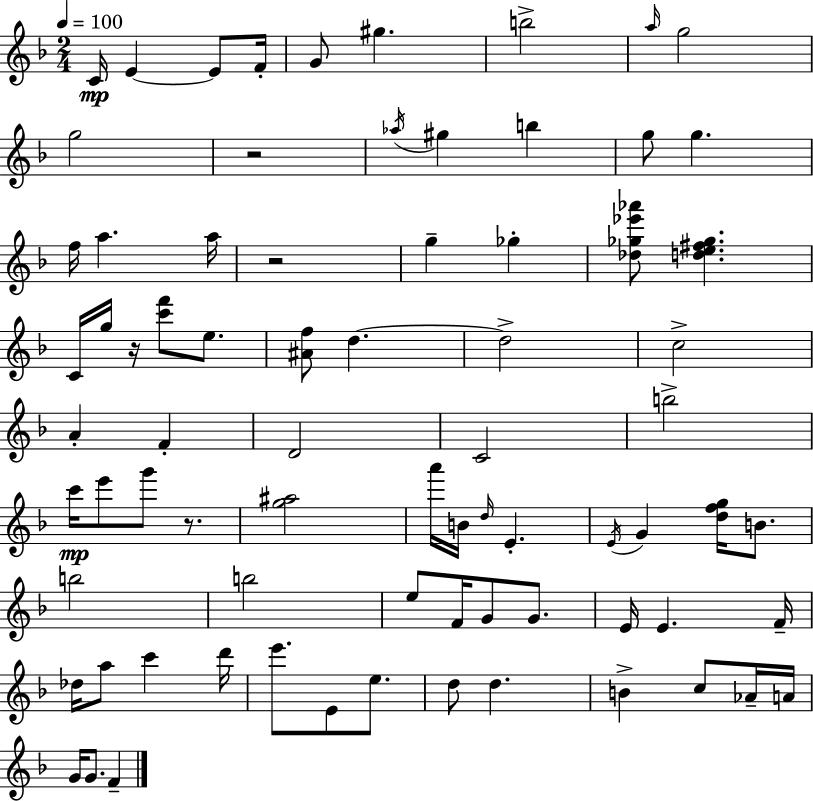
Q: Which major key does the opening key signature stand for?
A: F major